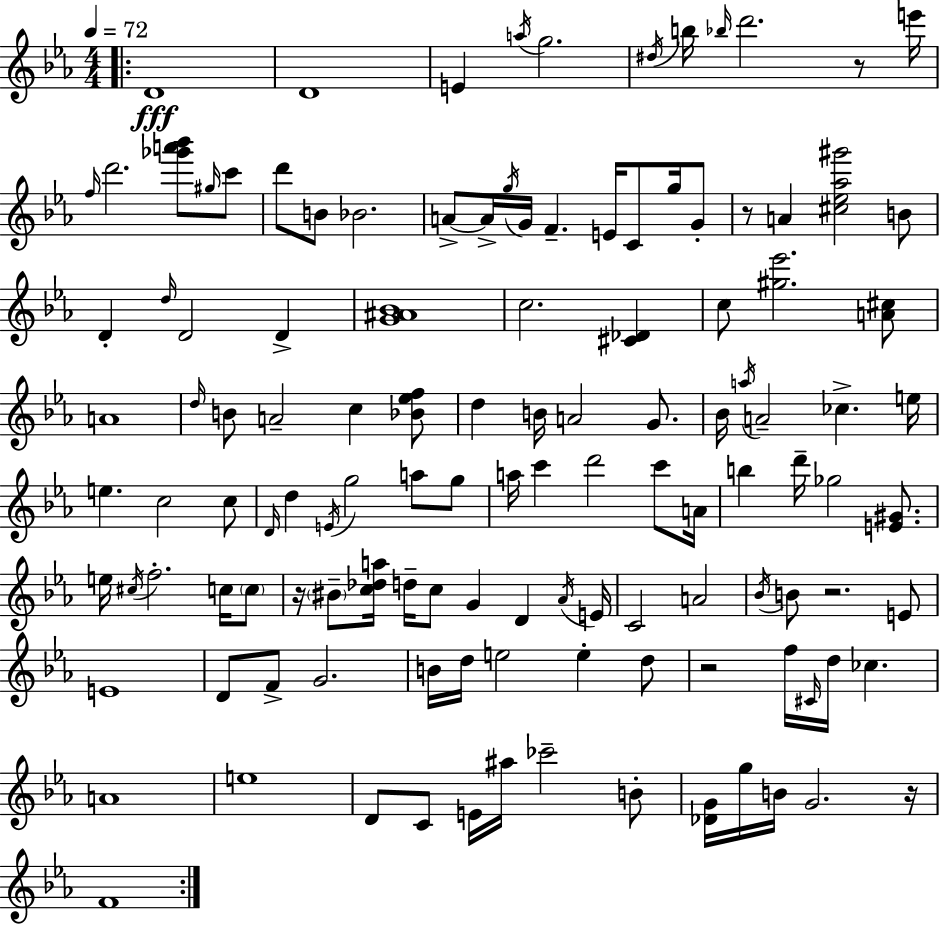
{
  \clef treble
  \numericTimeSignature
  \time 4/4
  \key c \minor
  \tempo 4 = 72
  \repeat volta 2 { \bar ".|:" d'1\fff | d'1 | e'4 \acciaccatura { a''16 } g''2. | \acciaccatura { dis''16 } b''16 \grace { bes''16 } d'''2. r8 e'''16 | \break \grace { f''16 } d'''2. <ges''' a''' bes'''>8 \grace { gis''16 } c'''8 | d'''8 b'8 bes'2. | a'8->~ a'16-> \acciaccatura { g''16 } g'16 f'4.-- e'16 c'8 g''16 g'8-. | r8 a'4 <cis'' ees'' aes'' gis'''>2 b'8 | \break d'4-. \grace { d''16 } d'2 d'4-> | <g' ais' bes'>1 | c''2. <cis' des'>4 | c''8 <gis'' ees'''>2. <a' cis''>8 | \break a'1 | \grace { d''16 } b'8 a'2-- c''4 <bes' ees'' f''>8 | d''4 b'16 a'2 g'8. | bes'16 \acciaccatura { a''16 } a'2-- ces''4.-> e''16 | \break e''4. c''2 c''8 | \grace { d'16 } d''4 \acciaccatura { e'16 } g''2 a''8 g''8 | a''16 c'''4 d'''2 c'''8 a'16 | b''4 d'''16-- ges''2 <e' gis'>8. | \break e''16 \acciaccatura { cis''16 } f''2.-. c''16 \parenthesize c''8 | r16 \parenthesize bis'8-- <c'' des'' a''>16 d''16-- c''8 g'4 d'4 \acciaccatura { aes'16 } e'16 | c'2 a'2 | \acciaccatura { bes'16 } b'8 r2. e'8 | \break e'1 | d'8 f'8-> g'2. | b'16 d''16 e''2 e''4-. d''8 | r2 f''16 \grace { cis'16 } d''16 ces''4. | \break a'1 | e''1 | d'8 c'8 e'16 ais''16 ces'''2-- b'8-. | <des' g'>16 g''16 b'16 g'2. r16 | \break f'1 | }
}